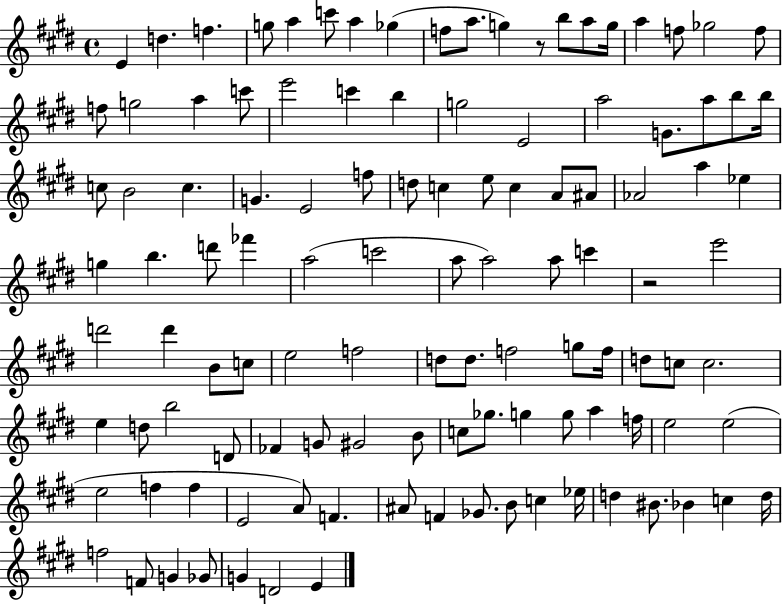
E4/q D5/q. F5/q. G5/e A5/q C6/e A5/q Gb5/q F5/e A5/e. G5/q R/e B5/e A5/e G5/s A5/q F5/e Gb5/h F5/e F5/e G5/h A5/q C6/e E6/h C6/q B5/q G5/h E4/h A5/h G4/e. A5/e B5/e B5/s C5/e B4/h C5/q. G4/q. E4/h F5/e D5/e C5/q E5/e C5/q A4/e A#4/e Ab4/h A5/q Eb5/q G5/q B5/q. D6/e Fb6/q A5/h C6/h A5/e A5/h A5/e C6/q R/h E6/h D6/h D6/q B4/e C5/e E5/h F5/h D5/e D5/e. F5/h G5/e F5/s D5/e C5/e C5/h. E5/q D5/e B5/h D4/e Fb4/q G4/e G#4/h B4/e C5/e Gb5/e. G5/q G5/e A5/q F5/s E5/h E5/h E5/h F5/q F5/q E4/h A4/e F4/q. A#4/e F4/q Gb4/e. B4/e C5/q Eb5/s D5/q B#4/e. Bb4/q C5/q D5/s F5/h F4/e G4/q Gb4/e G4/q D4/h E4/q